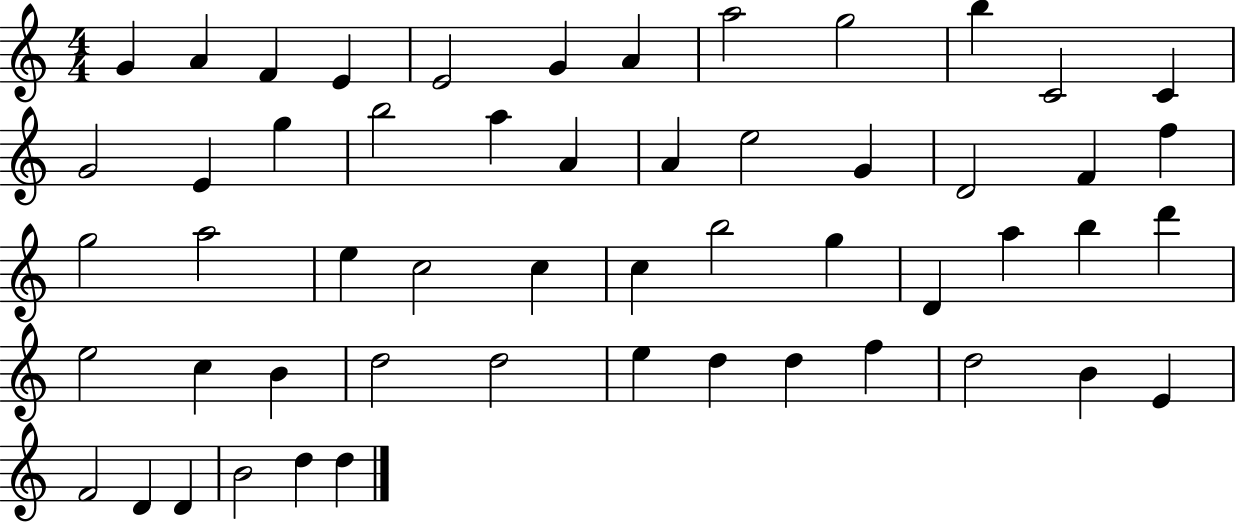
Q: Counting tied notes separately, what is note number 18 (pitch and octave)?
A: A4